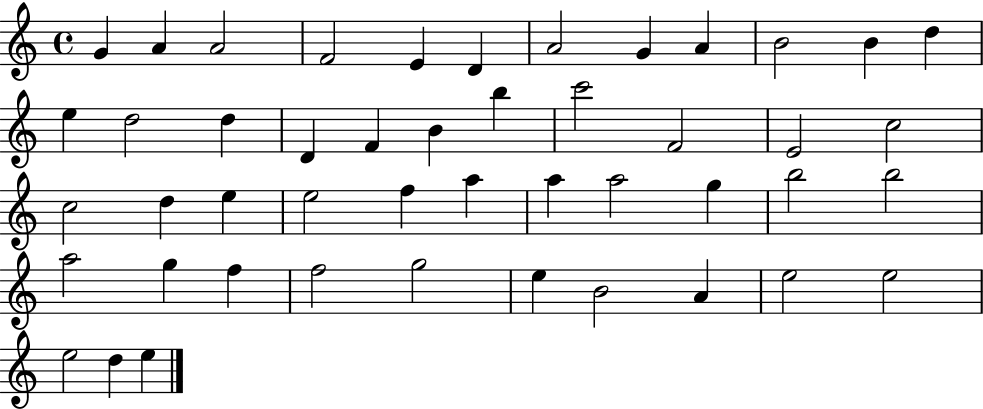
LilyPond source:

{
  \clef treble
  \time 4/4
  \defaultTimeSignature
  \key c \major
  g'4 a'4 a'2 | f'2 e'4 d'4 | a'2 g'4 a'4 | b'2 b'4 d''4 | \break e''4 d''2 d''4 | d'4 f'4 b'4 b''4 | c'''2 f'2 | e'2 c''2 | \break c''2 d''4 e''4 | e''2 f''4 a''4 | a''4 a''2 g''4 | b''2 b''2 | \break a''2 g''4 f''4 | f''2 g''2 | e''4 b'2 a'4 | e''2 e''2 | \break e''2 d''4 e''4 | \bar "|."
}